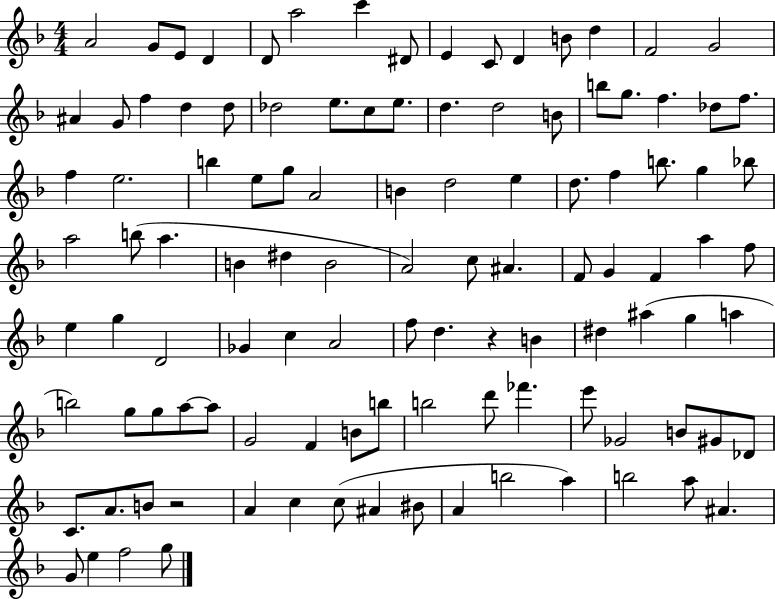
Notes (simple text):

A4/h G4/e E4/e D4/q D4/e A5/h C6/q D#4/e E4/q C4/e D4/q B4/e D5/q F4/h G4/h A#4/q G4/e F5/q D5/q D5/e Db5/h E5/e. C5/e E5/e. D5/q. D5/h B4/e B5/e G5/e. F5/q. Db5/e F5/e. F5/q E5/h. B5/q E5/e G5/e A4/h B4/q D5/h E5/q D5/e. F5/q B5/e. G5/q Bb5/e A5/h B5/e A5/q. B4/q D#5/q B4/h A4/h C5/e A#4/q. F4/e G4/q F4/q A5/q F5/e E5/q G5/q D4/h Gb4/q C5/q A4/h F5/e D5/q. R/q B4/q D#5/q A#5/q G5/q A5/q B5/h G5/e G5/e A5/e A5/e G4/h F4/q B4/e B5/e B5/h D6/e Fb6/q. E6/e Gb4/h B4/e G#4/e Db4/e C4/e. A4/e. B4/e R/h A4/q C5/q C5/e A#4/q B#4/e A4/q B5/h A5/q B5/h A5/e A#4/q. G4/e E5/q F5/h G5/e